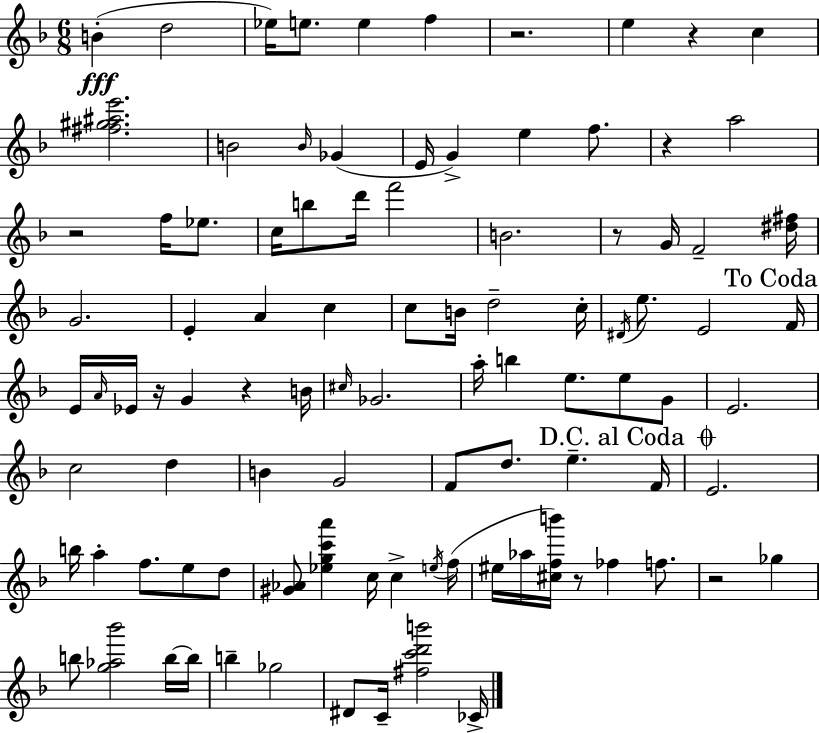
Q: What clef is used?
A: treble